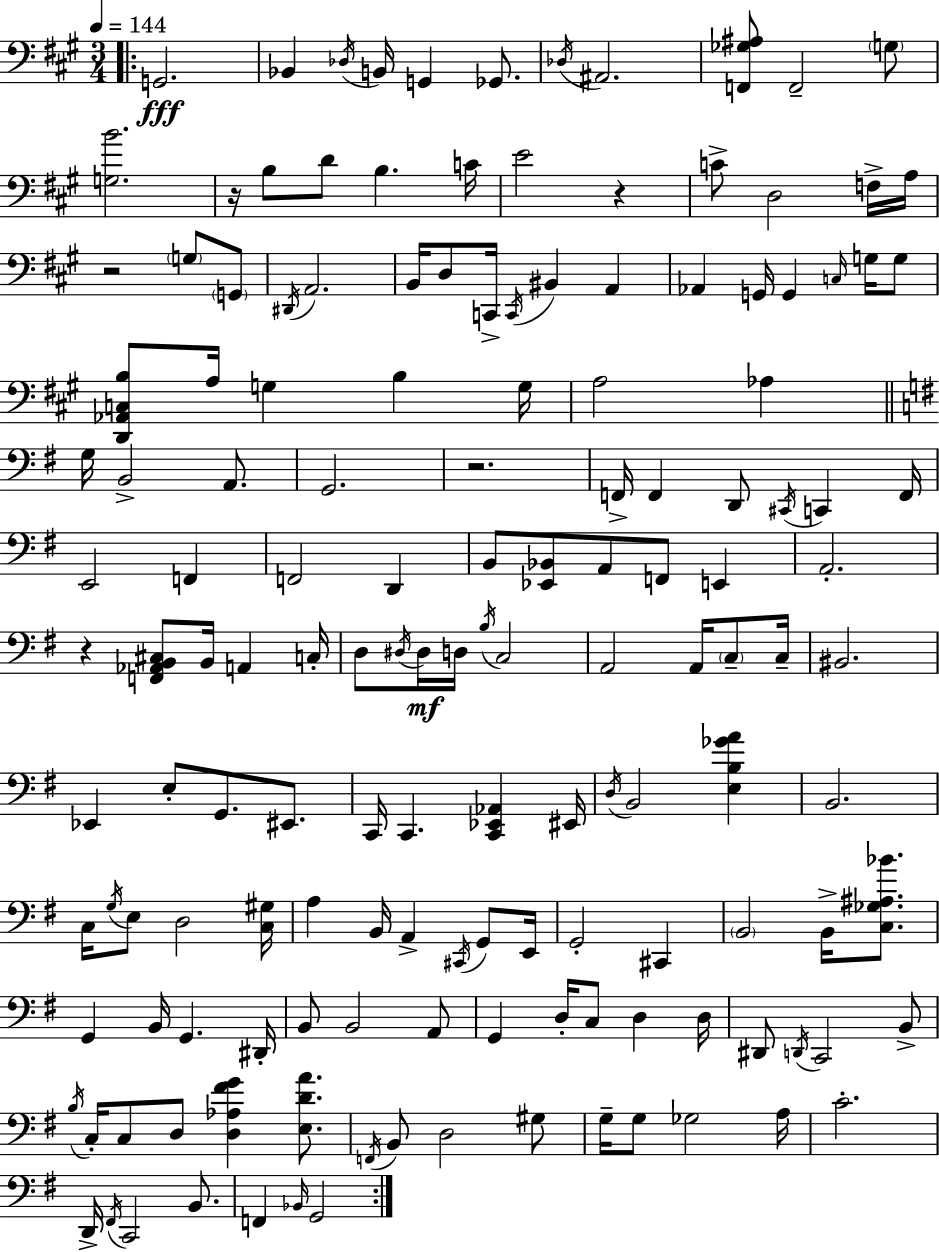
G2/h. Bb2/q {Db3/s} B2/s G2/q Gb2/e. {Db3/s} A#2/h. [F2,Gb3,A#3]/e F2/h G3/e [G3,B4]/h. R/s B3/e D4/e B3/q. C4/s E4/h R/q C4/e D3/h F3/s A3/s R/h G3/e G2/e {D#2/s} A2/h. B2/s D3/e C2/s {C2/s} B#2/q A2/q Ab2/q G2/s G2/q {C3/s} G3/s G3/e [D2,Ab2,C3,B3]/e A3/s G3/q B3/q G3/s A3/h Ab3/q G3/s B2/h A2/e. G2/h. R/h. F2/s F2/q D2/e {C#2/s} C2/q F2/s E2/h F2/q F2/h D2/q B2/e [Eb2,Bb2]/e A2/e F2/e E2/q A2/h. R/q [F2,Ab2,B2,C#3]/e B2/s A2/q C3/s D3/e {D#3/s} D#3/s D3/s {B3/s} C3/h A2/h A2/s C3/e C3/s B#2/h. Eb2/q E3/e G2/e. E#2/e. C2/s C2/q. [C2,Eb2,Ab2]/q E#2/s {D3/s} B2/h [E3,B3,Gb4,A4]/q B2/h. C3/s {G3/s} E3/e D3/h [C3,G#3]/s A3/q B2/s A2/q {C#2/s} G2/e E2/s G2/h C#2/q B2/h B2/s [C3,Gb3,A#3,Bb4]/e. G2/q B2/s G2/q. D#2/s B2/e B2/h A2/e G2/q D3/s C3/e D3/q D3/s D#2/e {D2/s} C2/h B2/e {B3/s} C3/s C3/e D3/e [D3,Ab3,F#4,G4]/q [E3,D4,A4]/e. {F2/s} B2/e D3/h G#3/e G3/s G3/e Gb3/h A3/s C4/h. D2/s {F#2/s} C2/h B2/e. F2/q {Bb2/s} G2/h